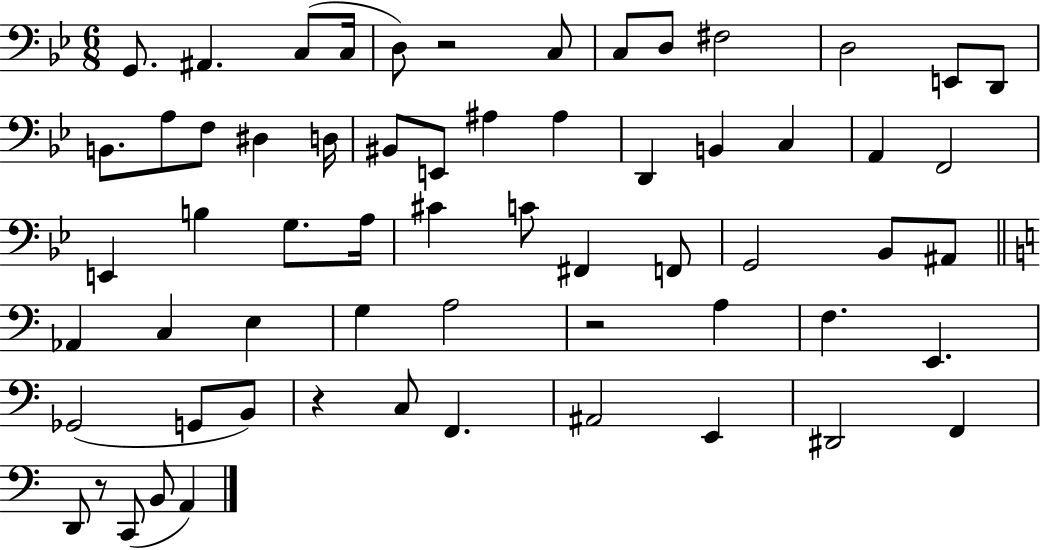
G2/e. A#2/q. C3/e C3/s D3/e R/h C3/e C3/e D3/e F#3/h D3/h E2/e D2/e B2/e. A3/e F3/e D#3/q D3/s B#2/e E2/e A#3/q A#3/q D2/q B2/q C3/q A2/q F2/h E2/q B3/q G3/e. A3/s C#4/q C4/e F#2/q F2/e G2/h Bb2/e A#2/e Ab2/q C3/q E3/q G3/q A3/h R/h A3/q F3/q. E2/q. Gb2/h G2/e B2/e R/q C3/e F2/q. A#2/h E2/q D#2/h F2/q D2/e R/e C2/e B2/e A2/q